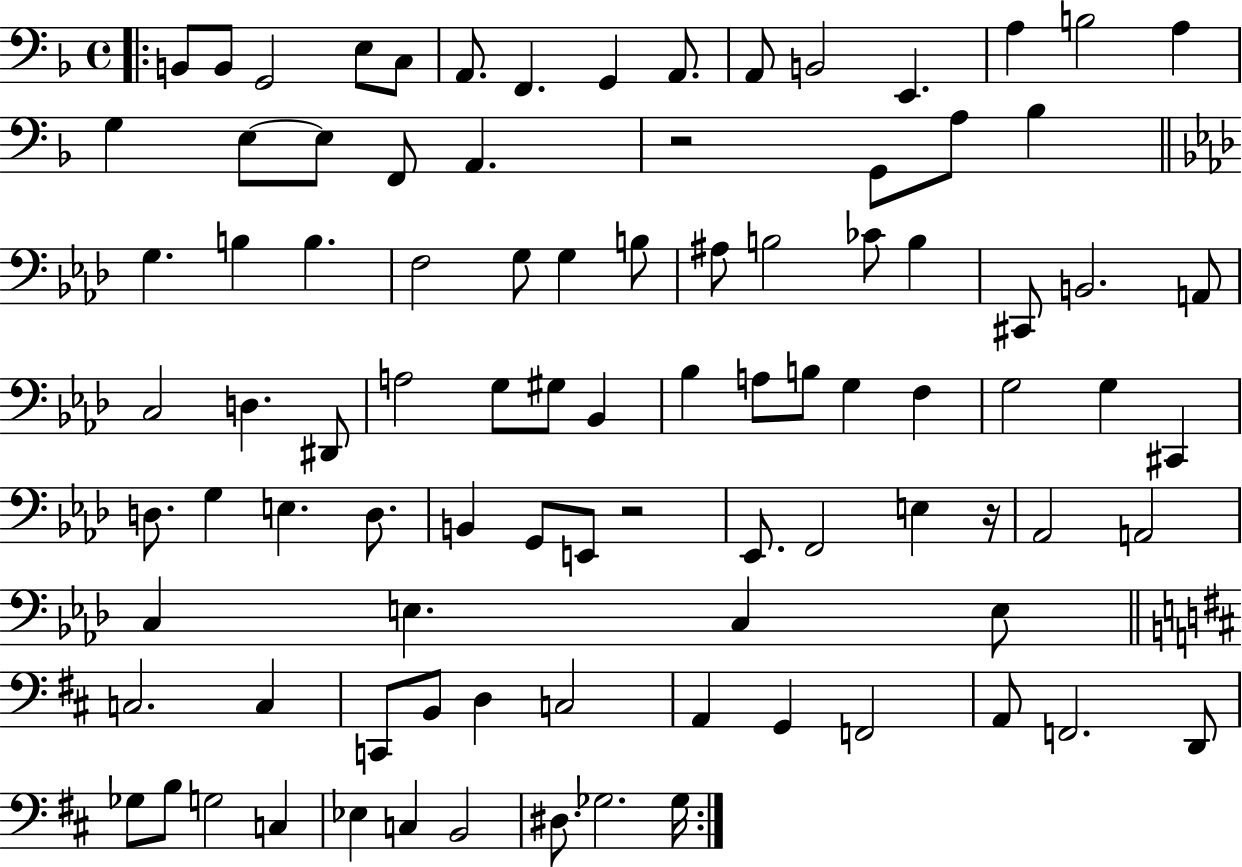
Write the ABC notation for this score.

X:1
T:
M:C
L:1/8
K:F clef=bass
|: =B,, =B,, G,,4 E, C, | A,,3/2 F,,3 G,,2 A,,3/2 | A,, =B,,4 E,,3 | A,2 =B,4 A,2 |
G,2 E,- E, F,, A,,3 | z4 G,, A, B,2 ||
K:Ab clef=bass
G,3 =B,2 =B,3 | F,4 G, G,2 =B, | ^A, =B,4 _C =B,2 | ^C,, =B,,6 =A,, |
C,4 =D,3 ^D,, | =A,4 G, ^G, B,,2 | B,2 =A, =B, G,2 F,2 | G,4 G,2 ^C,,2 |
=D,3/2 G,2 =E,3 =D,3/2 | =B,,2 G,, =E,, z4 | E,,3/2 F,,4 =E,2 z/2 | A,,4 =A,,4 |
C,2 =E,3 C,2 =E, ||
K:D clef=bass
=C,6 =C,2 | =C,, B,, D,2 =C,4 | A,,2 G,,2 =F,,4 | A,, =F,,6 D,, |
_G, B, =G,4 =C,2 | _E,2 =C,2 B,,4 | ^D,3/2 _G,6 _G,/2 :|